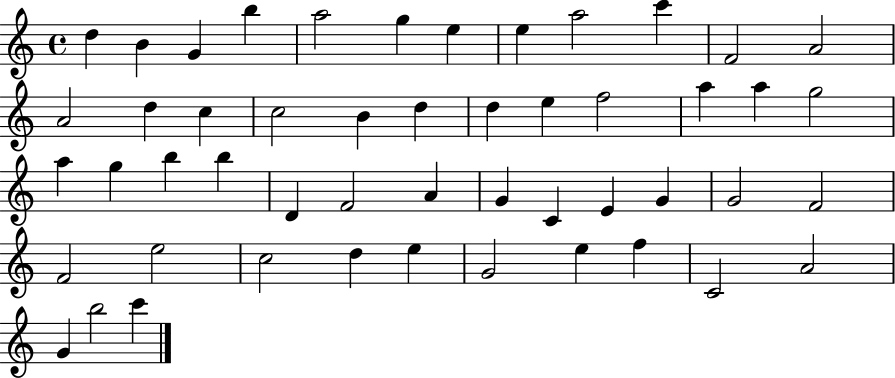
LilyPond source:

{
  \clef treble
  \time 4/4
  \defaultTimeSignature
  \key c \major
  d''4 b'4 g'4 b''4 | a''2 g''4 e''4 | e''4 a''2 c'''4 | f'2 a'2 | \break a'2 d''4 c''4 | c''2 b'4 d''4 | d''4 e''4 f''2 | a''4 a''4 g''2 | \break a''4 g''4 b''4 b''4 | d'4 f'2 a'4 | g'4 c'4 e'4 g'4 | g'2 f'2 | \break f'2 e''2 | c''2 d''4 e''4 | g'2 e''4 f''4 | c'2 a'2 | \break g'4 b''2 c'''4 | \bar "|."
}